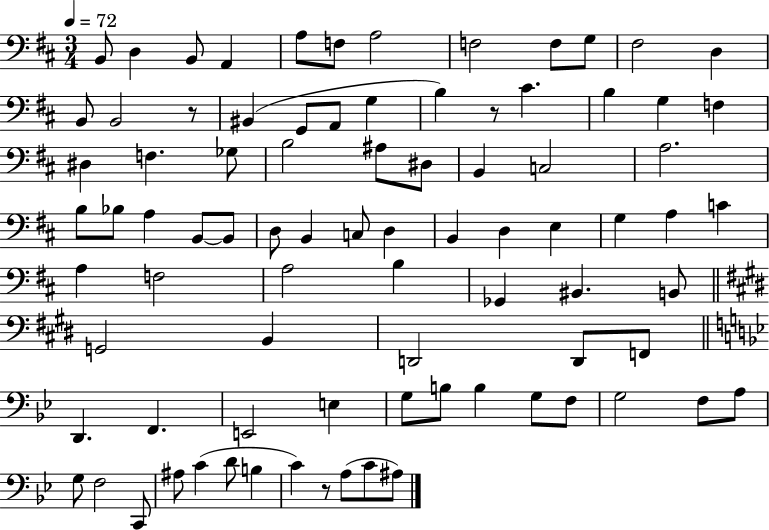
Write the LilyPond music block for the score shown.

{
  \clef bass
  \numericTimeSignature
  \time 3/4
  \key d \major
  \tempo 4 = 72
  b,8 d4 b,8 a,4 | a8 f8 a2 | f2 f8 g8 | fis2 d4 | \break b,8 b,2 r8 | bis,4( g,8 a,8 g4 | b4) r8 cis'4. | b4 g4 f4 | \break dis4 f4. ges8 | b2 ais8 dis8 | b,4 c2 | a2. | \break b8 bes8 a4 b,8~ b,8 | d8 b,4 c8 d4 | b,4 d4 e4 | g4 a4 c'4 | \break a4 f2 | a2 b4 | ges,4 bis,4. b,8 | \bar "||" \break \key e \major g,2 b,4 | d,2 d,8 f,8 | \bar "||" \break \key bes \major d,4. f,4. | e,2 e4 | g8 b8 b4 g8 f8 | g2 f8 a8 | \break g8 f2 c,8 | ais8 c'4( d'8 b4 | c'4) r8 a8( c'8 ais8) | \bar "|."
}